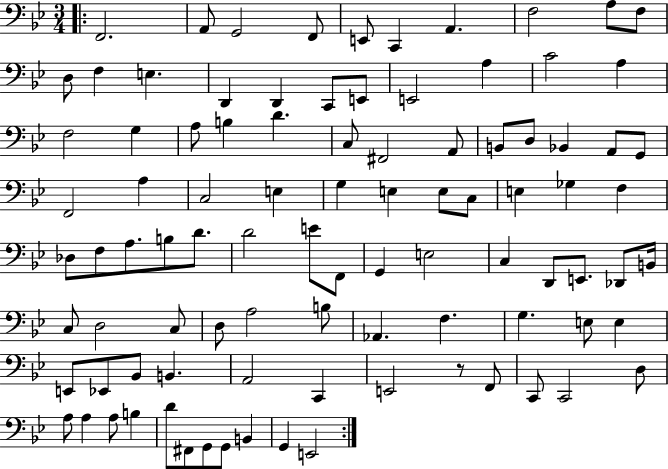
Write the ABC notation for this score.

X:1
T:
M:3/4
L:1/8
K:Bb clef=bass
|: F,,6 | A,, G,,4 F,, | =E,, C,,2 A,,3 | F,4 A, F, |
D, F,2 =E,3 | D,,2 D,,2 C,, =E,, | =E,,4 A,2 | C4 A,2 |
F,4 G,2 | A, =B,2 D3 | C, ^F,,4 A,, | =B,, D, _B,,2 A,, G,, |
F,,4 A,2 | C,4 =E,2 | G,2 =E,2 =E, C, | =E,2 _G,2 F,2 |
_D, F, A,3/2 =B, =D3/2 | D4 =E F,, | G,,2 =E,4 | C,2 D,, =E,,3/2 _D,, =B,,/2 |
C, D,4 C, | D, A,4 =B, | _A,,3 F,3 | G,3 =E, =E,2 |
=E,, _E,, B,, =B,,3 | A,,4 C,,2 | =E,,4 z F,, | C,, C,,4 D, |
A, A,2 A, =B,2 | D ^F,, G,, G,, =B,,2 | G,,2 =E,,4 :|